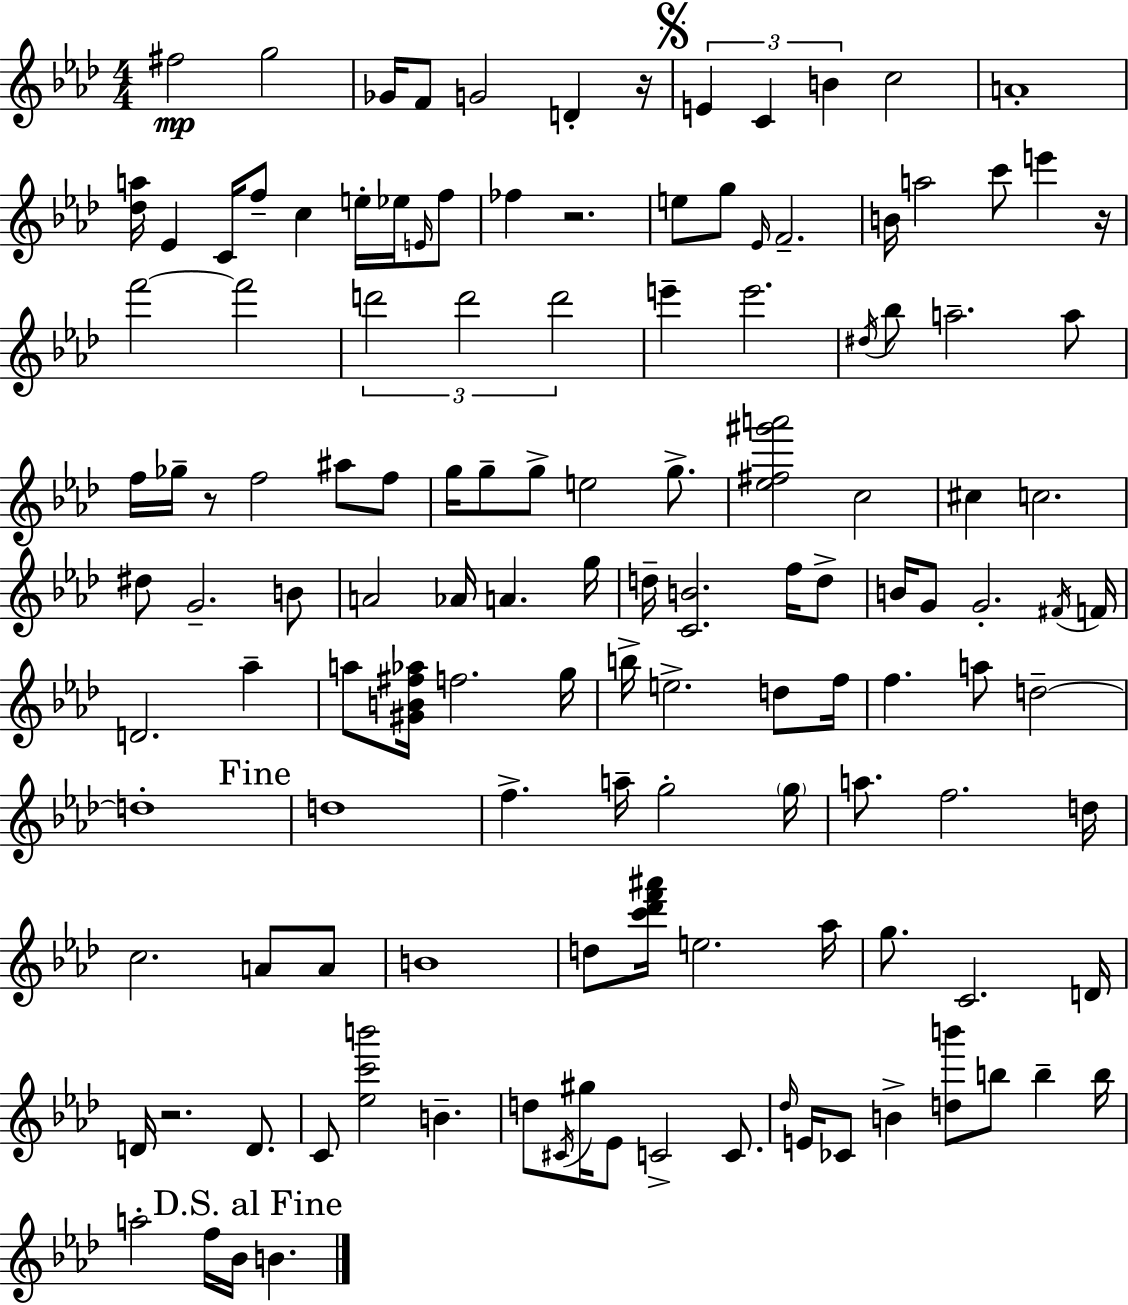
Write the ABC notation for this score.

X:1
T:
M:4/4
L:1/8
K:Fm
!mp!^f4 g4 | _G/2 F =G4 .=D2 z/2 !segno!| (3=E2 C2 =B2 c4 | .=A8 |
[d=a]/2 E2 C/2 !tenuto!f c2 .=e/2 _e/2 {=E/2} f | _f2 z6 | =e g {_E/2} !tenuto!F6 | =B/2 =a4 c' =e'2 z/2 |
f'4- f'4 | (3=d'4 =d'4 =d'4 | !tenuto!=e'2 =e'6 | {/^d/2} b !tenuto!=a6 =a |
f/2 !tenuto!_g/2 z f4 ^a f | g/2 !tenuto!g !accent!g =e4 !accent!g3/2 | [e^f^g'=a']4 c4 | ^c2 =c6 |
^d !tenuto!G6 =B | =A4 _A/2 =A3 g/2 | !tenuto!=d/2 [C=B]6 f/2 !accent!=d | =B/2 G .G6 {/^F/2} =F/2 |
=D6 !tenuto!a2 | =a [^G=B^f_a]/2 =f6 =g/2 | !accent!=b/2 !accent!=e6 =d f/2 | f3 =a !tenuto!=d4- |
.=d8 "^Fine"| =d8 | !accent!f3 !tenuto!=a/2 .g4 g/2 | =a3/2 f6 =d/2 |
c6 =A =A | =B8 | =d [c'_d'f'^a']/2 =e6 _a/2 | g3/2 C6 =D/2 |
=D/2 z6 =D3/2 | C [ec'=b']4 !tenuto!=B3 | =d {/^C/2} ^g/2 E !accent!=C4 =C3/2 | {d/2} =E/2 _C !accent!=B2 [=d=b'] =b !tenuto!=b2 =b/2 |
.=a4 f/2 B/2 =B3 "^D.S. al Fine"|]